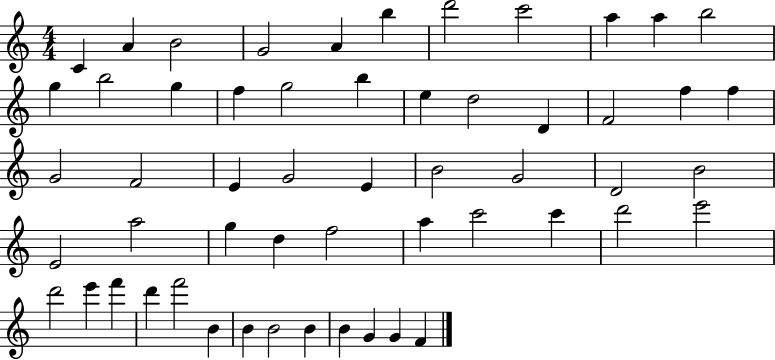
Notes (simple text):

C4/q A4/q B4/h G4/h A4/q B5/q D6/h C6/h A5/q A5/q B5/h G5/q B5/h G5/q F5/q G5/h B5/q E5/q D5/h D4/q F4/h F5/q F5/q G4/h F4/h E4/q G4/h E4/q B4/h G4/h D4/h B4/h E4/h A5/h G5/q D5/q F5/h A5/q C6/h C6/q D6/h E6/h D6/h E6/q F6/q D6/q F6/h B4/q B4/q B4/h B4/q B4/q G4/q G4/q F4/q